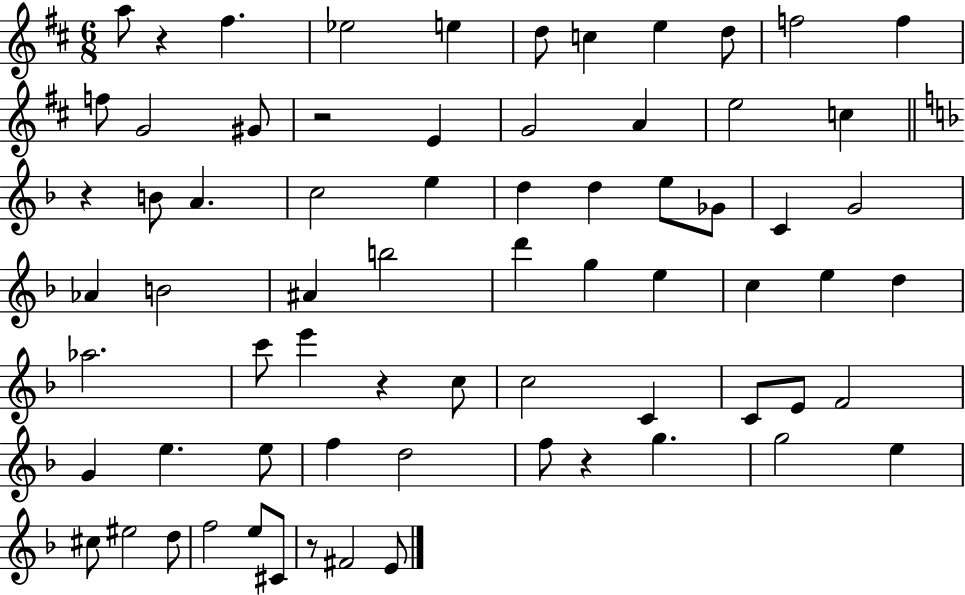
X:1
T:
M:6/8
L:1/8
K:D
a z2 f3 | _e4 =e2 | d =c2 e2 d | =f4 =f2 |
=f G4 ^G | z4 E2 | G4 A2 | e4 =c2 ||
K:F
z2 =B A3 | c4 e2 | d2 d2 e _G | C2 G4 |
_A2 =B4 | ^A2 =b4 | d'2 g2 e2 | c2 e2 d2 |
_a6 | c' e'2 z2 c | c4 C2 | C E F4 |
G2 e3 e | f2 d4 | f z2 g3 | g4 e2 |
^c ^e4 d | f4 e ^C | z ^F4 E |]